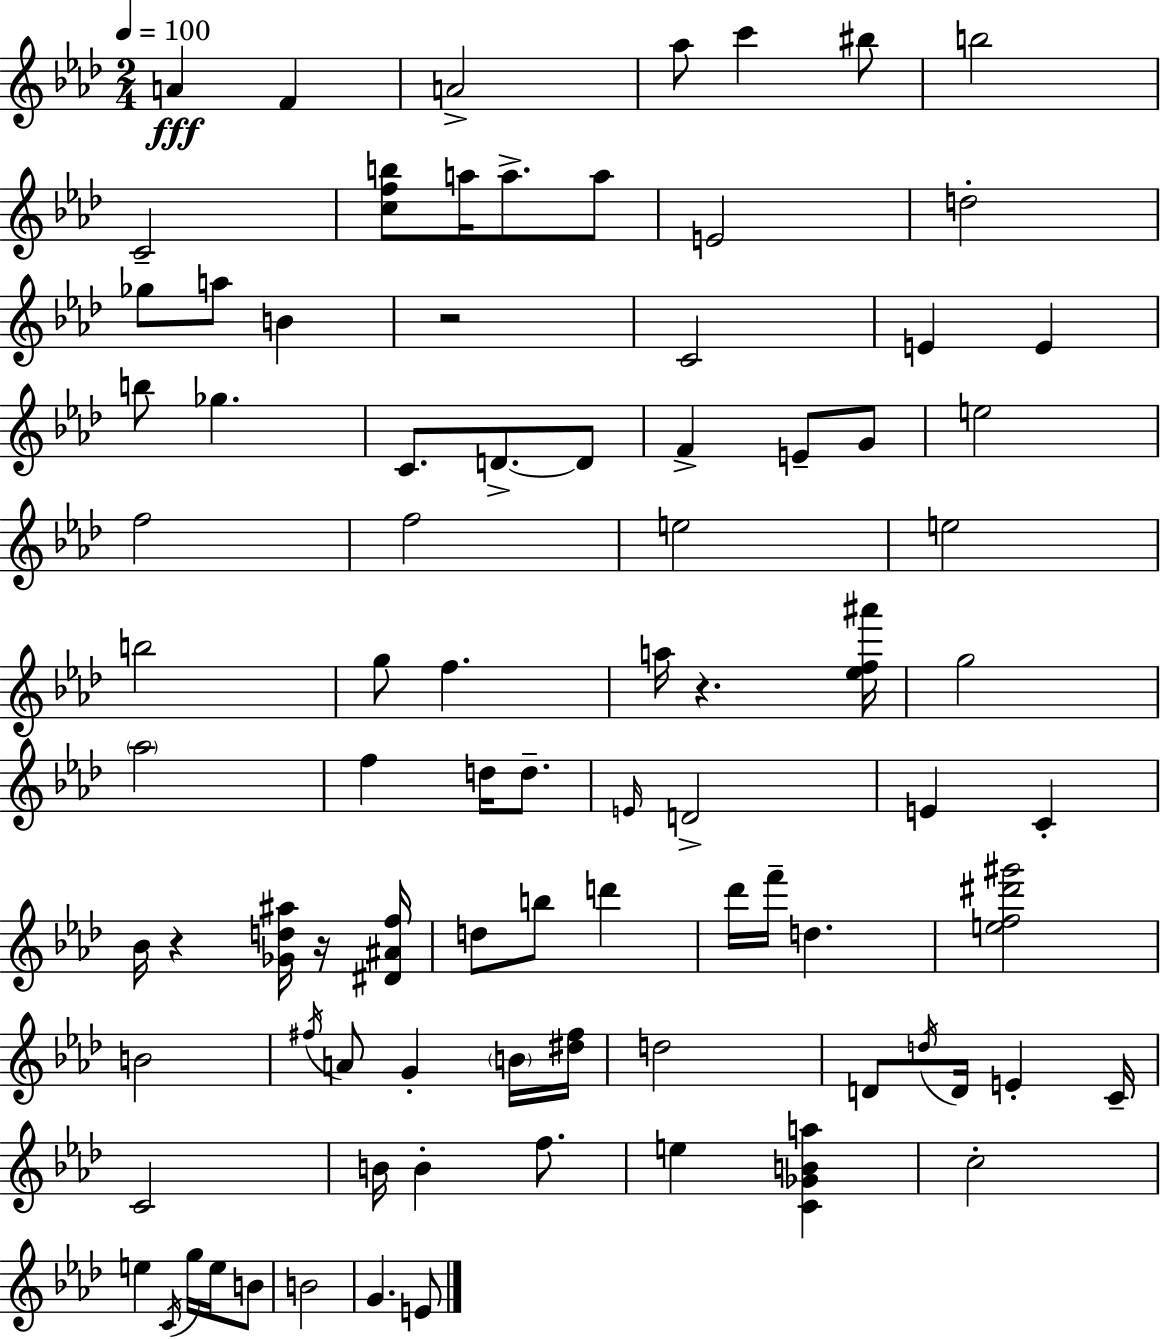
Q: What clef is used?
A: treble